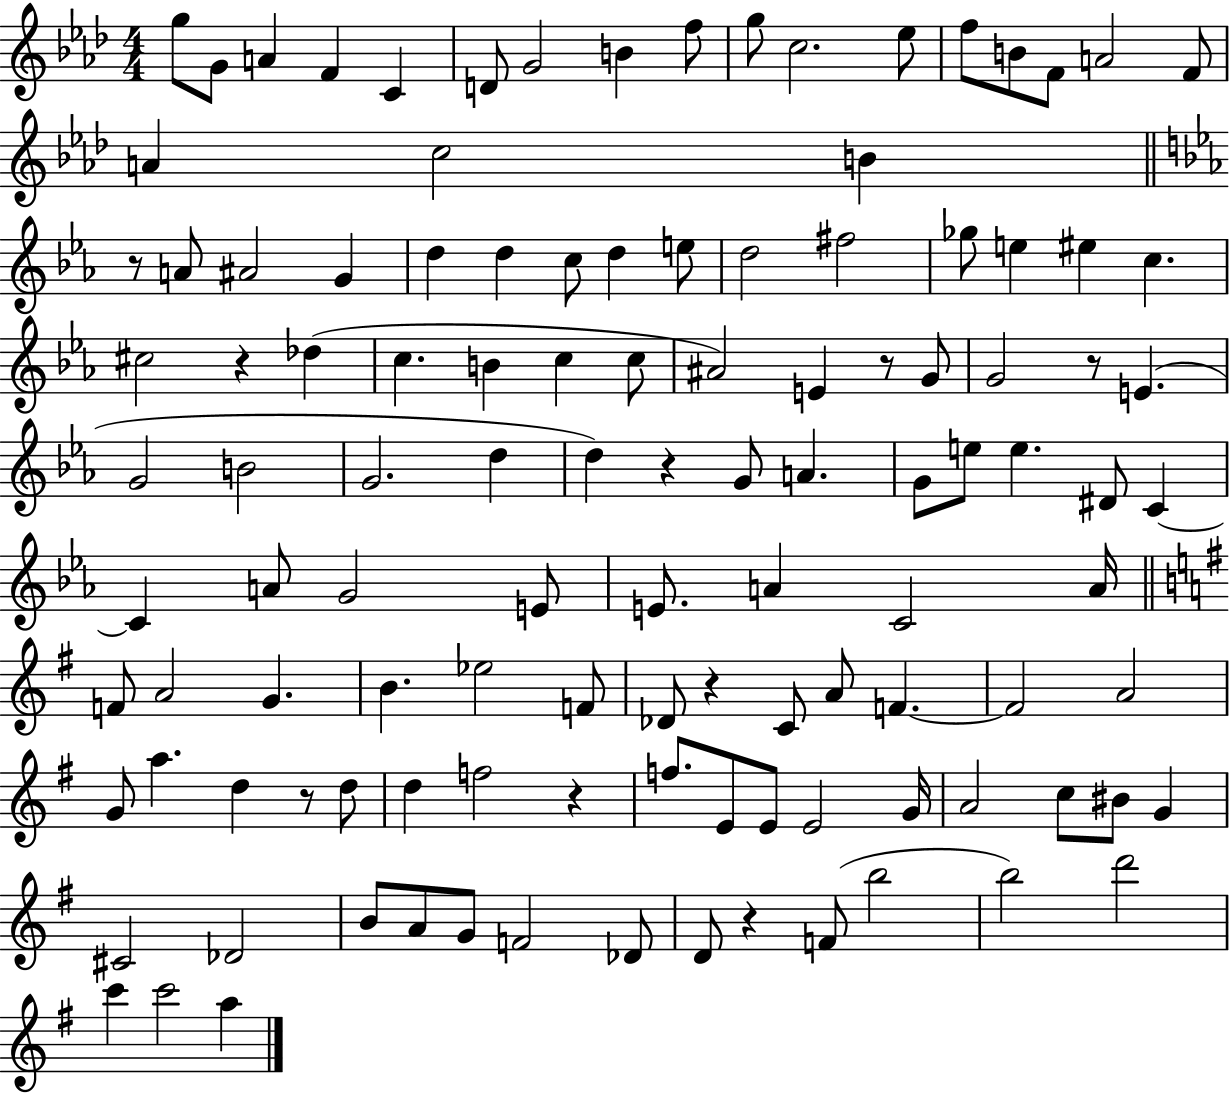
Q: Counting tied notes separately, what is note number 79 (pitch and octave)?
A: A5